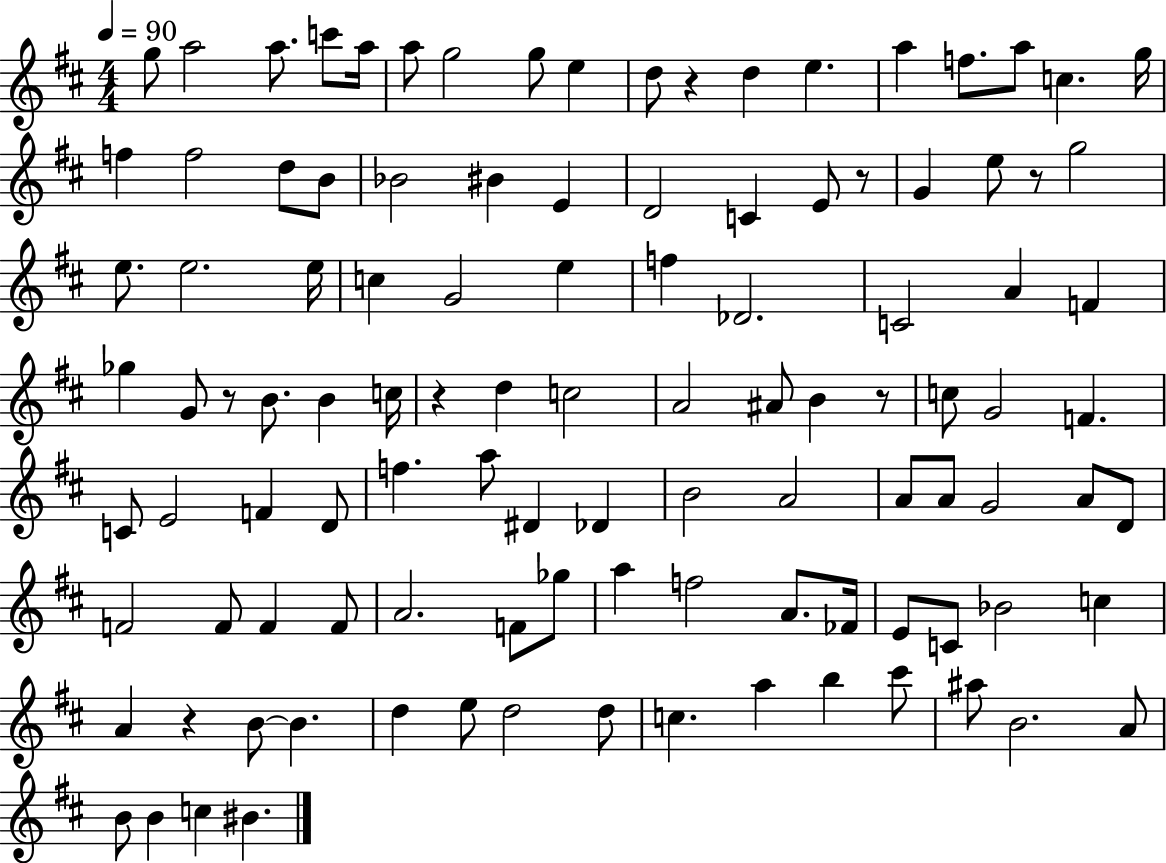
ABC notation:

X:1
T:
M:4/4
L:1/8
Q:1/4=90
K:D
g a4 a3/2 =c' a/2 | a g4 g e2 | d z2 d2 e3 | a2 =f3/2 a =c3 g/2 |
=f2 =f4 d B | _B4 ^B2 E2 | D4 =C2 E z | G2 e z g4 |
e3/2 e6 e/2 | =c2 G4 e2 | =f2 _D6 | =C4 A2 =F2 |
_g2 =G z B3/2 B2 =c/2 | z2 d2 =c4 | A4 ^A B2 z | =c G4 =F3 |
=C E4 =F2 D | =f3 a ^D2 _D2 | B4 A4 | A A G4 A D |
=F4 =F =F2 =F | A6 =F _g | a2 =f4 A3/2 _F/2 | E =C _B4 =c2 |
A2 z2 B- B3 | d2 e d4 d | =c3 a2 b2 ^c' | ^a B6 =A |
B B2 =c2 ^B3 |]